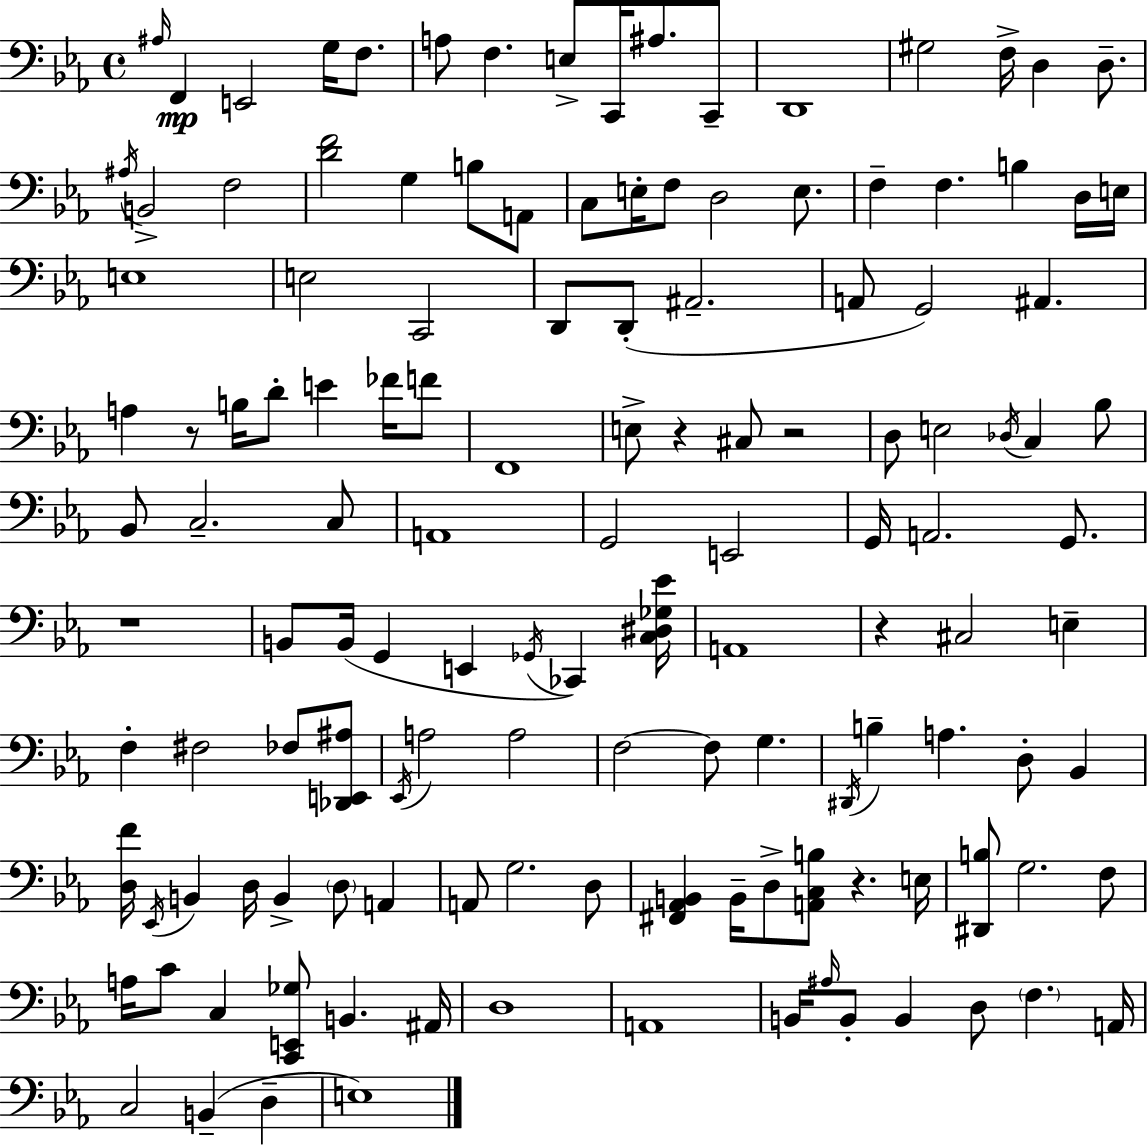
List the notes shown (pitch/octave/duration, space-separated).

{A#3/s} F2/q E2/h G3/s F3/e. A3/e F3/q. E3/e C2/s A#3/e. C2/e D2/w G#3/h F3/s D3/q D3/e. {A#3/s} B2/h F3/h [D4,F4]/h G3/q B3/e A2/e C3/e E3/s F3/e D3/h E3/e. F3/q F3/q. B3/q D3/s E3/s E3/w E3/h C2/h D2/e D2/e A#2/h. A2/e G2/h A#2/q. A3/q R/e B3/s D4/e E4/q Fb4/s F4/e F2/w E3/e R/q C#3/e R/h D3/e E3/h {Db3/s} C3/q Bb3/e Bb2/e C3/h. C3/e A2/w G2/h E2/h G2/s A2/h. G2/e. R/w B2/e B2/s G2/q E2/q {Gb2/s} Cb2/q [C3,D#3,Gb3,Eb4]/s A2/w R/q C#3/h E3/q F3/q F#3/h Fb3/e [Db2,E2,A#3]/e {Eb2/s} A3/h A3/h F3/h F3/e G3/q. {D#2/s} B3/q A3/q. D3/e Bb2/q [D3,F4]/s {Eb2/s} B2/q D3/s B2/q D3/e A2/q A2/e G3/h. D3/e [F#2,Ab2,B2]/q B2/s D3/e [A2,C3,B3]/e R/q. E3/s [D#2,B3]/e G3/h. F3/e A3/s C4/e C3/q [C2,E2,Gb3]/e B2/q. A#2/s D3/w A2/w B2/s {A#3/s} B2/e B2/q D3/e F3/q. A2/s C3/h B2/q D3/q E3/w